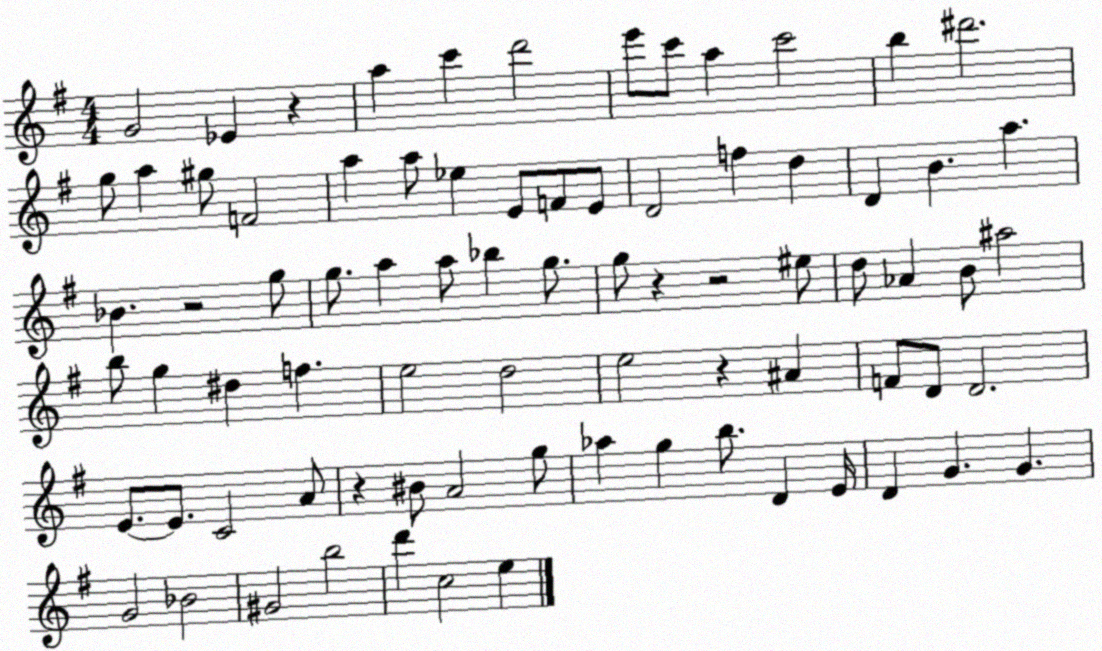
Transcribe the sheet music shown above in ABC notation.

X:1
T:
M:4/4
L:1/8
K:G
G4 _E2 z2 | a2 c'2 d'4 | e' c' a2 c'4 | b2 ^d'6 |
g a2 ^g =F4 | a2 a _e2 =E =F =E | D4 =f2 d2 | D2 B3 a3 |
_B3 z4 g | g3/2 a2 a _b2 g3/2 | g z2 z4 ^e | d _A2 B ^a4 |
b g2 ^d2 =f3 | e4 d4 | e4 z2 ^A2 | =F D D6 |
E3/2- E3/2 C4 A | z2 ^B A4 g | _a2 g2 b3/2 D2 E/2 | D2 G3 G3 |
G4 _B4 | ^G4 b4 | d'2 c4 e2 |]